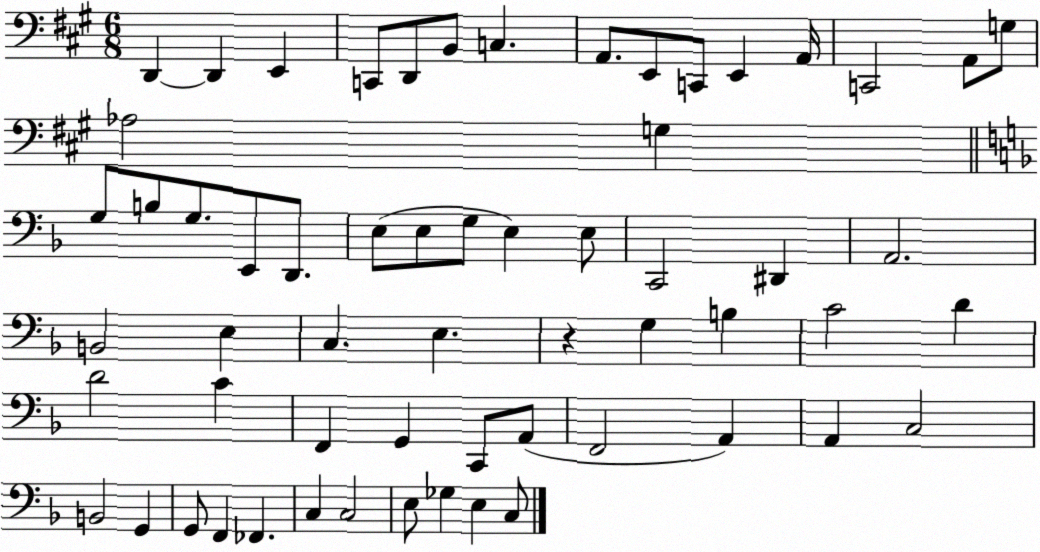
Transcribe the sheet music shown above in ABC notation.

X:1
T:
M:6/8
L:1/8
K:A clef=bass
D,,2- D,,2 E,,2 | =C,, D,, B,, =C,3 | A,,3/2 E,, =C,, E,,2 A,,/2 | =C,,4 A,, =G, |
_A,4 =G,2 ||
K:F clef=bass
G, =B, G,3/2 E,, D,,3/2 | (E, E, G, E,2) E, | C,,4 ^D,,2 | A,,6 |
=B,,4 E,2 | C,3 E,3 | z2 G,2 =B,2 | C4 D2 |
D4 C2 | F,,2 G,,2 C,, (A,, | F,,4 A,,2) | A,,2 C,4 |
=B,,4 G,,2 | G,, F,,2 _F,,3 | C,2 C,4 | E, _G,2 E,2 C, |]